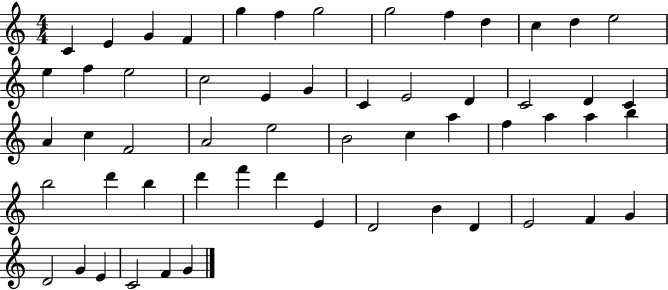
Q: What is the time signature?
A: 4/4